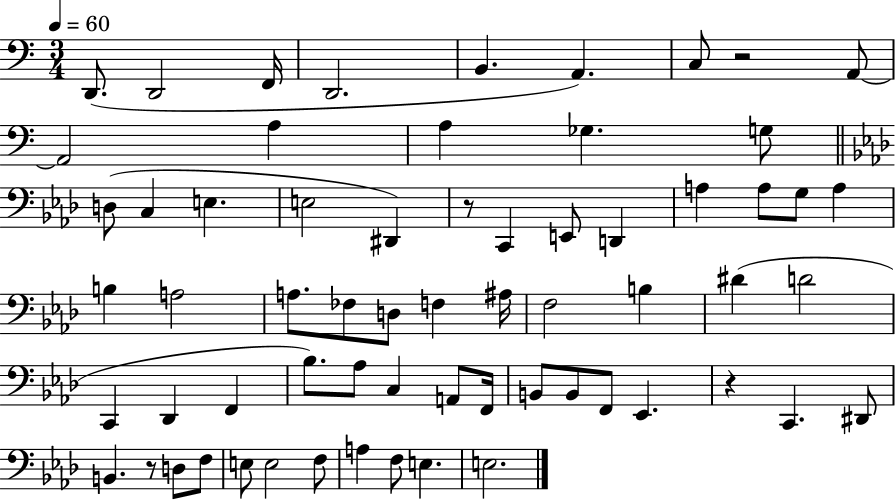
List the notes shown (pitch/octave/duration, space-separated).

D2/e. D2/h F2/s D2/h. B2/q. A2/q. C3/e R/h A2/e A2/h A3/q A3/q Gb3/q. G3/e D3/e C3/q E3/q. E3/h D#2/q R/e C2/q E2/e D2/q A3/q A3/e G3/e A3/q B3/q A3/h A3/e. Fb3/e D3/e F3/q A#3/s F3/h B3/q D#4/q D4/h C2/q Db2/q F2/q Bb3/e. Ab3/e C3/q A2/e F2/s B2/e B2/e F2/e Eb2/q. R/q C2/q. D#2/e B2/q. R/e D3/e F3/e E3/e E3/h F3/e A3/q F3/e E3/q. E3/h.